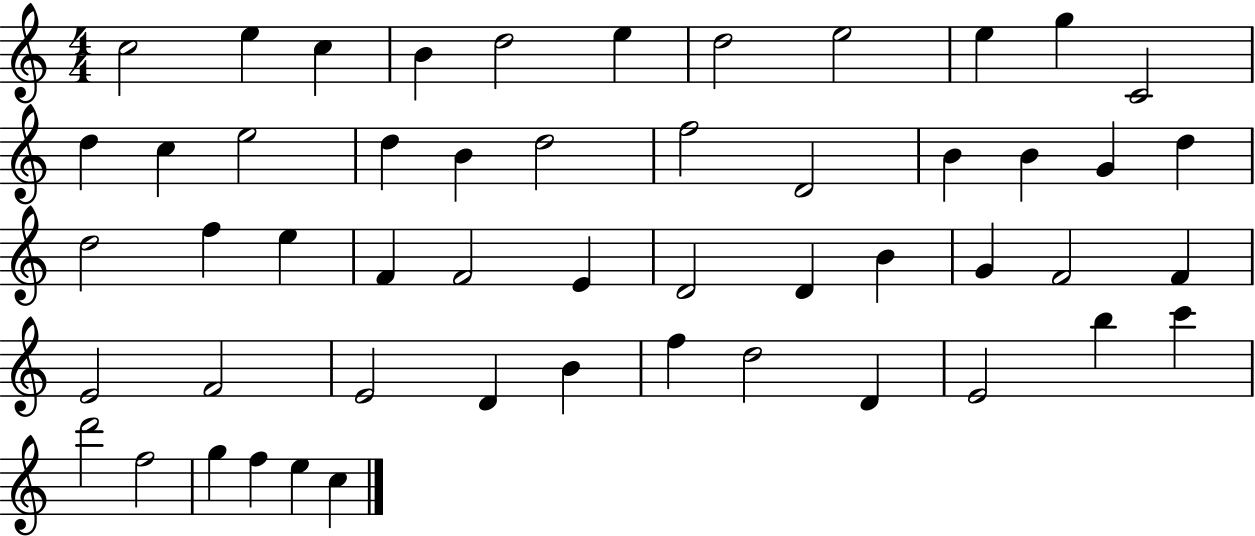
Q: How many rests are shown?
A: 0